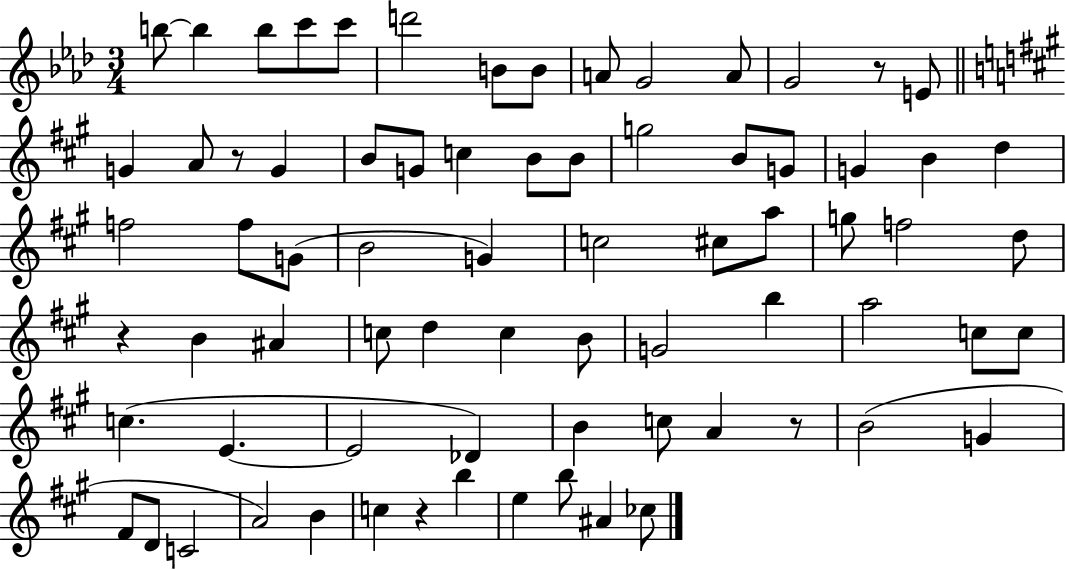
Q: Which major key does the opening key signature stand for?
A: Ab major